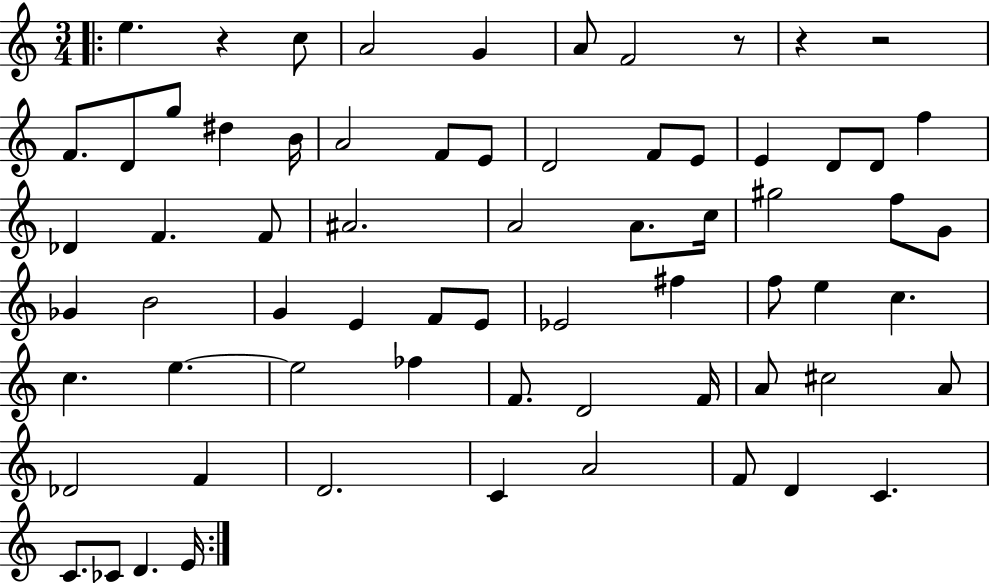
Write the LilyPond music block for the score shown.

{
  \clef treble
  \numericTimeSignature
  \time 3/4
  \key c \major
  \repeat volta 2 { \bar ".|:" e''4. r4 c''8 | a'2 g'4 | a'8 f'2 r8 | r4 r2 | \break f'8. d'8 g''8 dis''4 b'16 | a'2 f'8 e'8 | d'2 f'8 e'8 | e'4 d'8 d'8 f''4 | \break des'4 f'4. f'8 | ais'2. | a'2 a'8. c''16 | gis''2 f''8 g'8 | \break ges'4 b'2 | g'4 e'4 f'8 e'8 | ees'2 fis''4 | f''8 e''4 c''4. | \break c''4. e''4.~ | e''2 fes''4 | f'8. d'2 f'16 | a'8 cis''2 a'8 | \break des'2 f'4 | d'2. | c'4 a'2 | f'8 d'4 c'4. | \break c'8. ces'8 d'4. e'16 | }
}